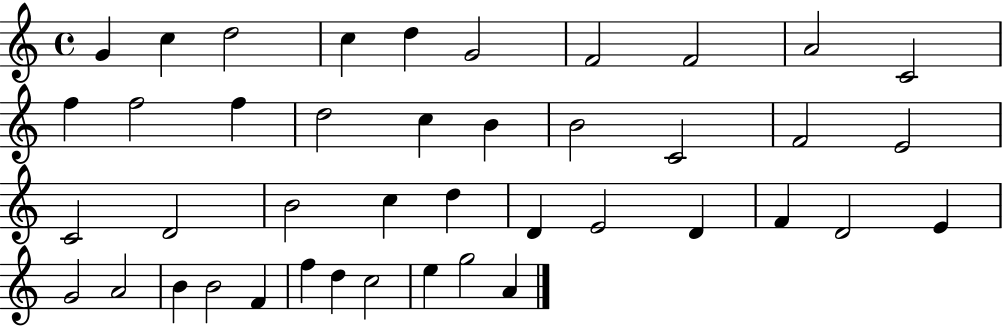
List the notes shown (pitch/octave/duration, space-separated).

G4/q C5/q D5/h C5/q D5/q G4/h F4/h F4/h A4/h C4/h F5/q F5/h F5/q D5/h C5/q B4/q B4/h C4/h F4/h E4/h C4/h D4/h B4/h C5/q D5/q D4/q E4/h D4/q F4/q D4/h E4/q G4/h A4/h B4/q B4/h F4/q F5/q D5/q C5/h E5/q G5/h A4/q